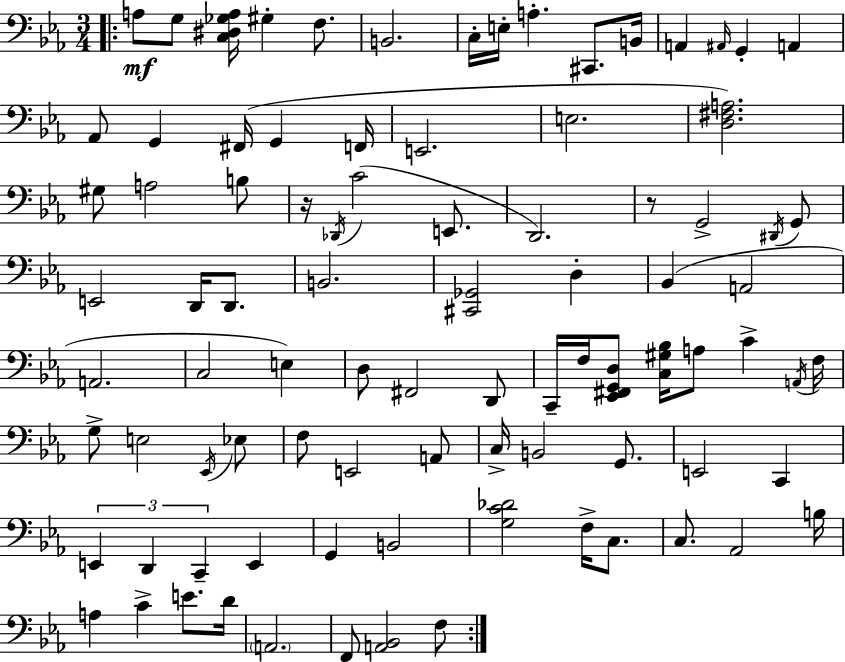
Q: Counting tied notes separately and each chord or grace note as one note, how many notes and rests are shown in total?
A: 89